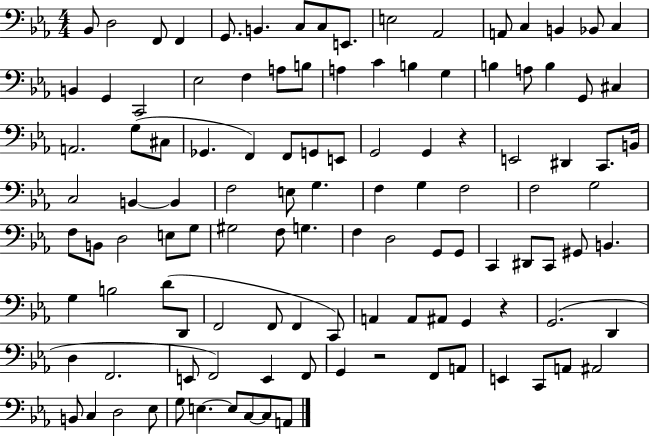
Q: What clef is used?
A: bass